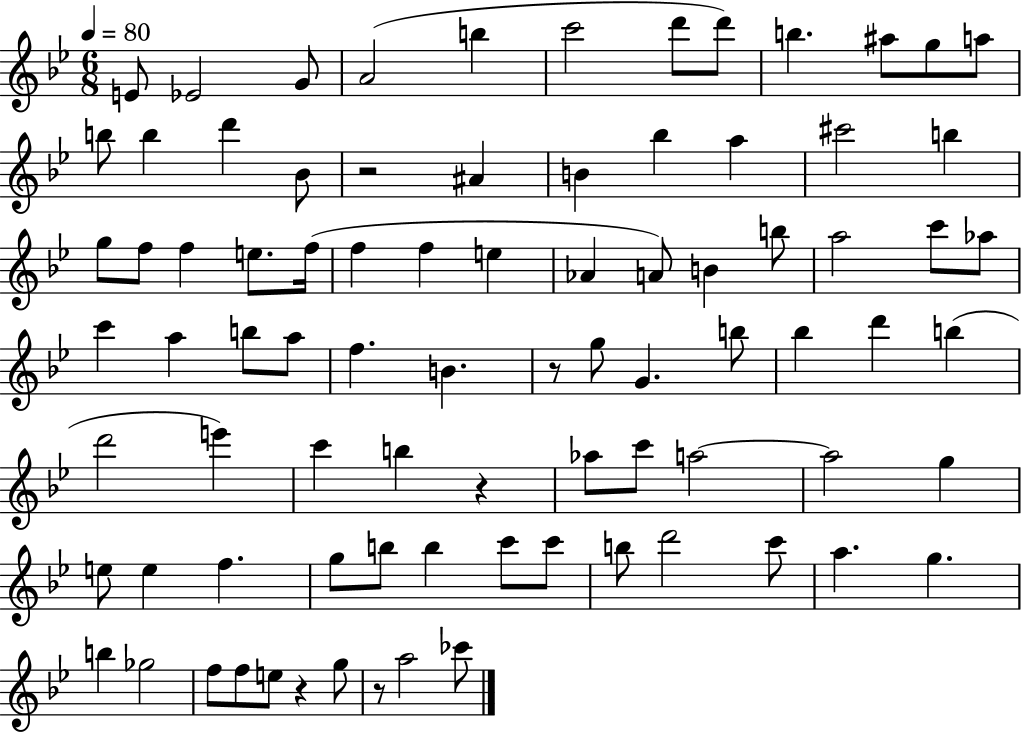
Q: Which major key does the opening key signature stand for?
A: Bb major